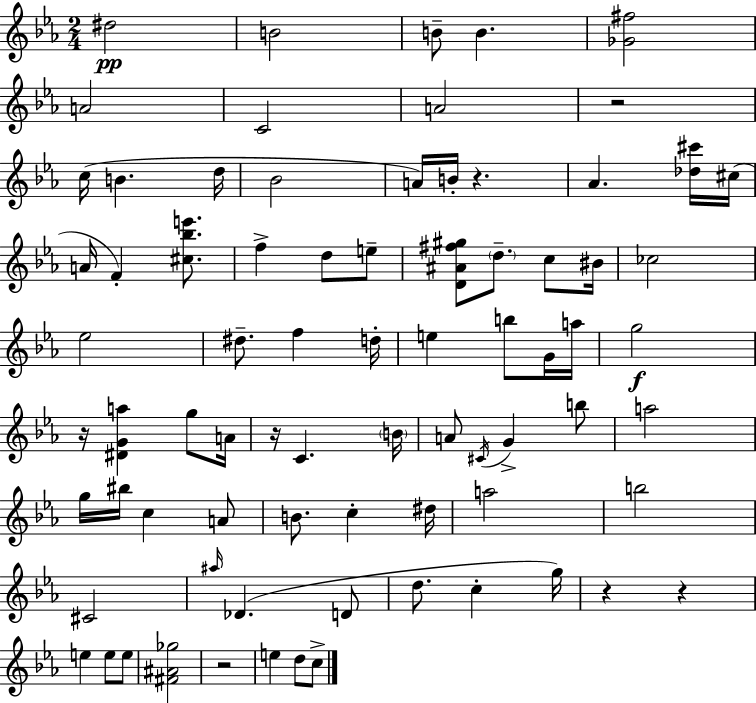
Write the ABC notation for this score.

X:1
T:
M:2/4
L:1/8
K:Cm
!pp!^d4 | =B4 | !tenuto!=B =B3 | [_G^f]4 |
=A4 | C4 | =A4 | z4 |
(c/2 =B3 d/2 | B4 | =A/2) .=B/2 z3 | A3 [_d^c']/2 (^c/2 |
=A/2 .F2) [^cb=e']3/2 | !accent!f2 d !tenuto!=e | [D^A^f^g] !tenuto!d3/2 c ^B/2 | _c4 |
e4 | !tenuto!^d3/2 f2 .=d/2 | =e2 =b G/2 =a/2 | !f!g4 |
z/2 [^DG=a]2 g =A/2 | z/2 C3 =B/2 | =A {/^C/2} !accent!G2 =b | =a4 |
g/2 ^b/2 c2 =A | =B3/2 .c2 ^d/2 | =a4 | =b4 |
^C4 | {^a/2} (_D3 =D | d3/2 .c2 g/2) | z2 z2 |
=e2 =e =e | [^F^A_g]4 | z4 | =e2 d !accent!c |]